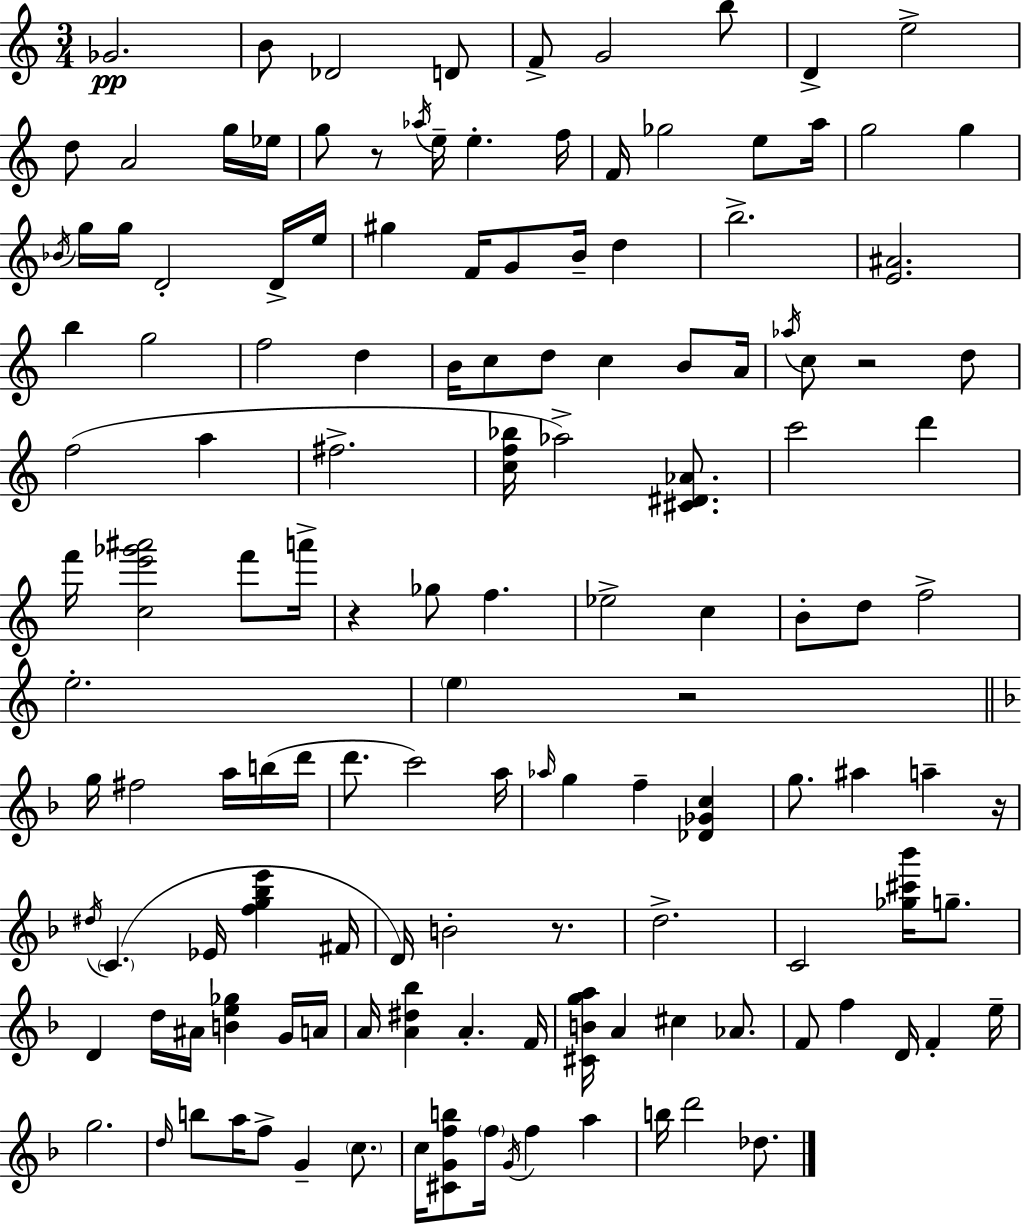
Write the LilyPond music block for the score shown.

{
  \clef treble
  \numericTimeSignature
  \time 3/4
  \key a \minor
  ges'2.\pp | b'8 des'2 d'8 | f'8-> g'2 b''8 | d'4-> e''2-> | \break d''8 a'2 g''16 ees''16 | g''8 r8 \acciaccatura { aes''16 } e''16-- e''4.-. f''16 | f'16 ges''2 e''8 a''16 | g''2 g''4 | \break \acciaccatura { bes'16 } g''16 g''16 d'2-. d'16-> e''16 | gis''4 f'16 g'8 b'16-- d''4 | b''2.-> | <e' ais'>2. | \break b''4 g''2 | f''2 d''4 | b'16 c''8 d''8 c''4 b'8 a'16 | \acciaccatura { aes''16 } c''8 r2 d''8 | \break f''2( a''4 | fis''2.-> | <c'' f'' bes''>16 aes''2->) <cis' dis' aes'>8. | c'''2 d'''4 | \break f'''16 <c'' e''' ges''' ais'''>2 f'''8 a'''16-> | r4 ges''8 f''4. | ees''2-> c''4 | b'8-. d''8 f''2-> | \break e''2.-. | \parenthesize e''4 r2 | \bar "||" \break \key d \minor g''16 fis''2 a''16 b''16( d'''16 | d'''8. c'''2) a''16 | \grace { aes''16 } g''4 f''4-- <des' ges' c''>4 | g''8. ais''4 a''4-- r16 | \break \acciaccatura { dis''16 }( \parenthesize c'4. ees'16 <f'' g'' bes'' e'''>4 fis'16 | d'16) b'2-. r8. | d''2.-> | c'2 <ges'' cis''' bes'''>16 g''8.-- | \break d'4 d''16 ais'16 <b' e'' ges''>4 g'16 a'16 | a'16 <a' dis'' bes''>4 a'4.-. f'16 | <cis' b' g'' a''>16 a'4 cis''4 aes'8. | f'8 f''4 d'16 f'4-. e''16-- | \break g''2. | \grace { d''16 } b''8 a''16 f''8-> g'4-- \parenthesize c''8. | c''16 <cis' g' f'' b''>8 \parenthesize f''16 \acciaccatura { g'16 } f''4 a''4 | b''16 d'''2 des''8. | \break \bar "|."
}